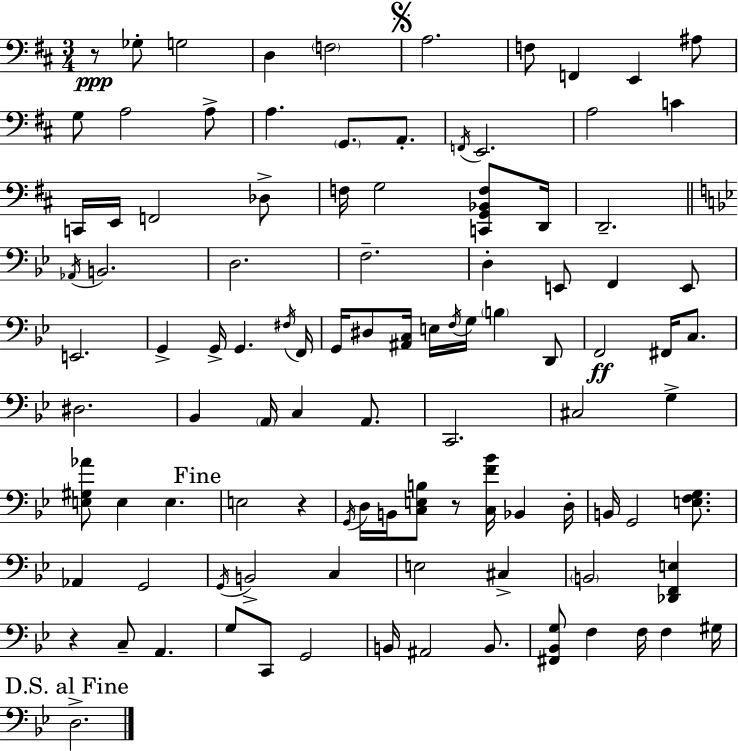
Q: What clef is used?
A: bass